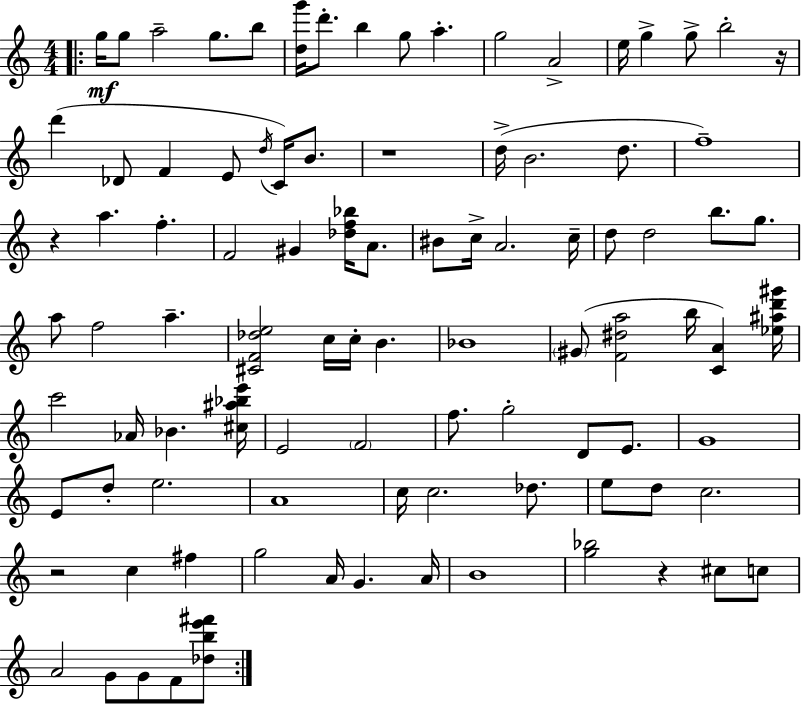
X:1
T:
M:4/4
L:1/8
K:Am
|: !mf!g/2 g !tenuto!a4 g3/2 b | [dg']/2 .d'3/2 b2 g .a3 | g4 !accent!A4 | e/2 !accent!g2 !accent!g .b4 z/2 |
(d'2 _D F2 E {/=d/2} C/2) B3/2 | z8 | (!accent!d/2 B6 d3/2 | !tenuto!f8) |
z2 a3 .f3 | F4 ^G2 [_df_b]/2 A3/2 | ^B !accent!c/2 A6 !tenuto!c/2 | d d4 b3/2 g3/2 |
a f4 !tenuto!a3 | [^CF_de]4 =c/2 .=c/2 B3 | _B8 | (^G [F^da]4 b/2 [CA]2) [_e^a=d'^g']/2 |
c'4 _A/2 _B3 [^c^a_be']/2 | E4 F4 | f3/2 .g4 D E3/2 | G8 |
E .d e6 | A8 | c/2 c6 _d3/2 | e d c6 |
z4 c2 ^f2 | g4 A/2 G3 A/2 | B8 | [g_b]4 z2 ^c =c |
A4 G G F [_dbe'^f'] :|